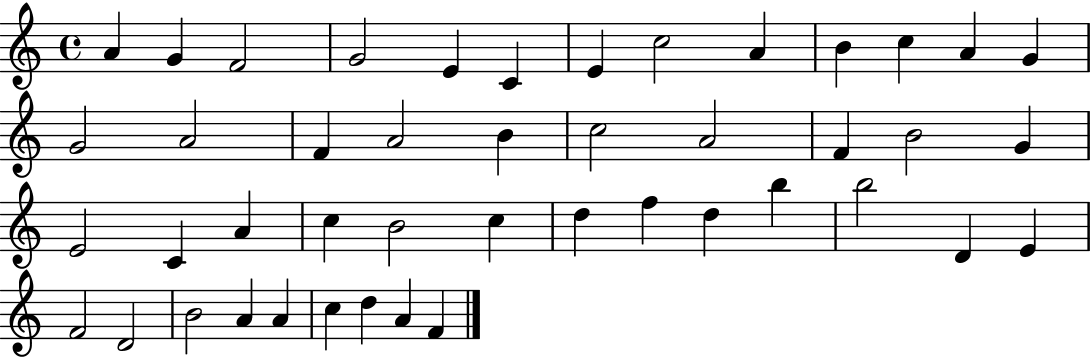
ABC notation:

X:1
T:
M:C
L:1/8
K:C
A2 G2 F4 | G4 E2 C2 | E2 c4 A2 | B2 c2 A2 G2 |
G4 A4 | F2 A4 B2 | c4 A4 | F2 B4 G2 |
E4 C2 A2 | c2 B4 c2 | d2 f2 d2 b2 | b4 D2 E2 |
F4 D4 | B4 A2 A2 | c2 d2 A2 F2 |]